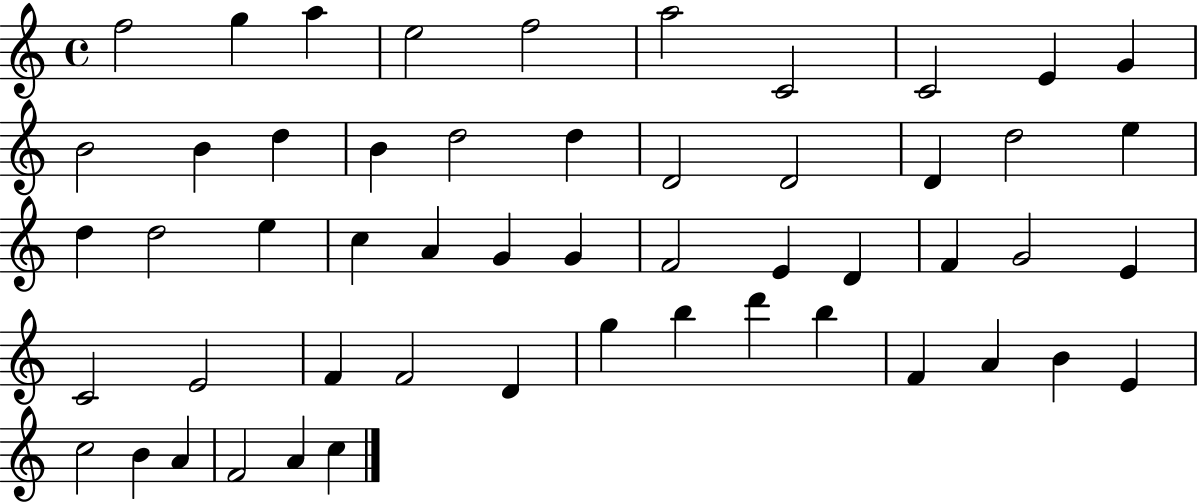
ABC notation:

X:1
T:
M:C
L:1/8
K:C
f4 g2 a2 | e4 f4 | a4 C4 | C4 E2 G2 |
B4 B2 d2 | B2 d4 d2 | D4 D4 | D2 d4 e2 |
d2 d4 e2 | c2 A2 G2 G2 | F4 E2 D2 | F2 G4 E2 |
C4 E4 | F2 F4 D2 | g2 b2 d'2 b2 | F2 A2 B2 E2 |
c4 B2 A2 | F4 A2 c2 |]